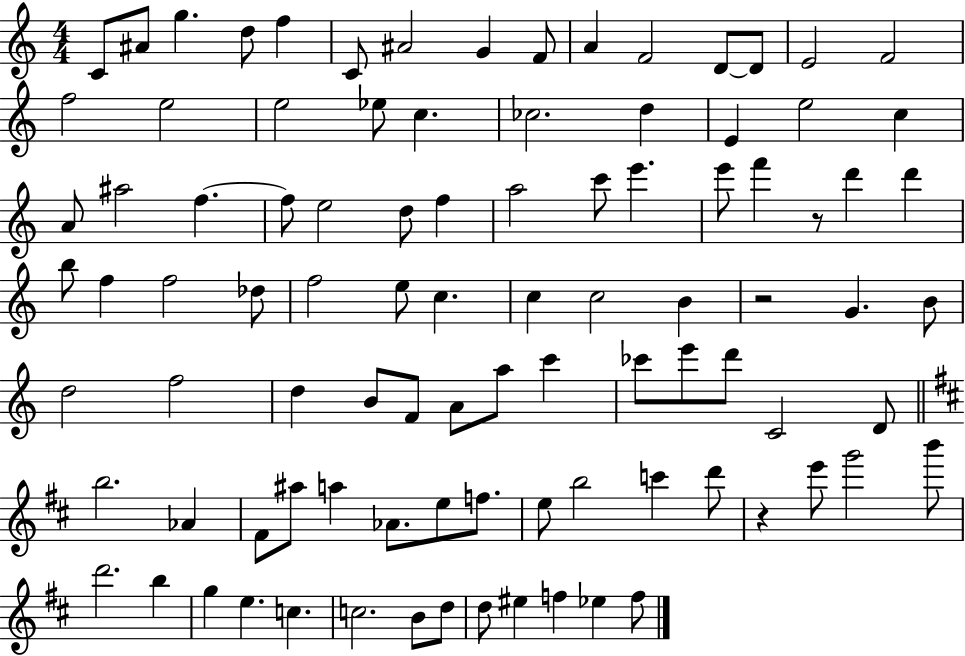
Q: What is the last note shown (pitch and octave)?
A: F5